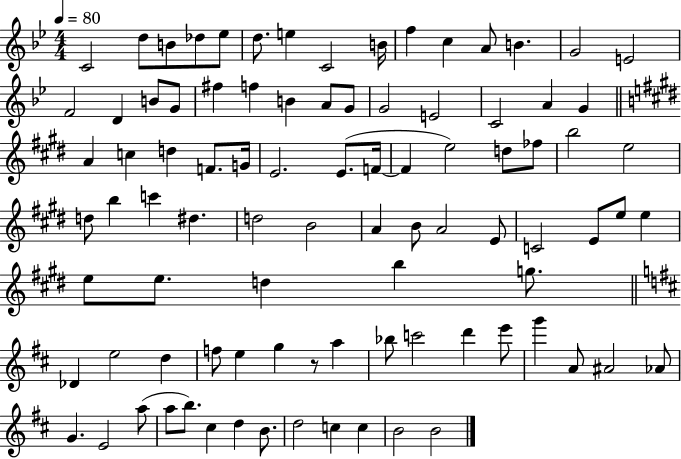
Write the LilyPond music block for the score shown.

{
  \clef treble
  \numericTimeSignature
  \time 4/4
  \key bes \major
  \tempo 4 = 80
  c'2 d''8 b'8 des''8 ees''8 | d''8. e''4 c'2 b'16 | f''4 c''4 a'8 b'4. | g'2 e'2 | \break f'2 d'4 b'8 g'8 | fis''4 f''4 b'4 a'8 g'8 | g'2 e'2 | c'2 a'4 g'4 | \break \bar "||" \break \key e \major a'4 c''4 d''4 f'8. g'16 | e'2. e'8.( f'16~ | f'4 e''2) d''8 fes''8 | b''2 e''2 | \break d''8 b''4 c'''4 dis''4. | d''2 b'2 | a'4 b'8 a'2 e'8 | c'2 e'8 e''8 e''4 | \break e''8 e''8. d''4 b''4 g''8. | \bar "||" \break \key d \major des'4 e''2 d''4 | f''8 e''4 g''4 r8 a''4 | bes''8 c'''2 d'''4 e'''8 | g'''4 a'8 ais'2 aes'8 | \break g'4. e'2 a''8( | a''8 b''8.) cis''4 d''4 b'8. | d''2 c''4 c''4 | b'2 b'2 | \break \bar "|."
}